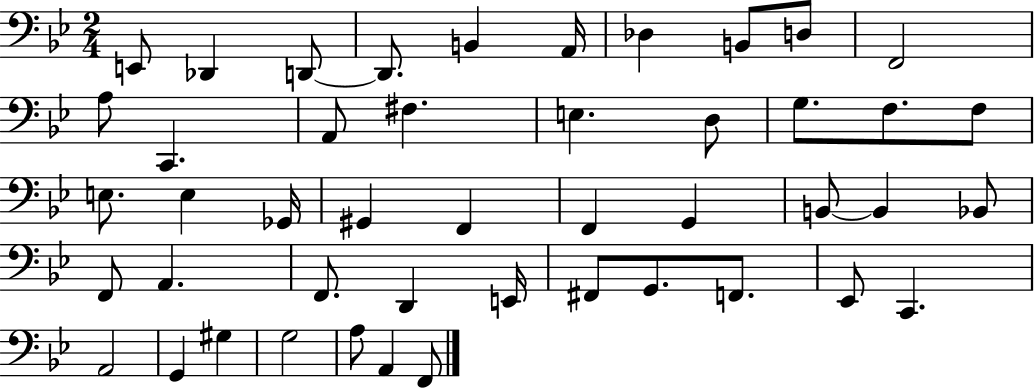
X:1
T:
M:2/4
L:1/8
K:Bb clef=bass
=E,, _D,,2 =D,,- | D,,3/2 =B,,2 A,,/2 | _D,2 =B,, =D, | F,,4 |
A, C,,3 | A,, ^F,3 | =E,3 D, | G,3/2 F,3/2 F, |
=E,3/2 =E,2 _G,,/2 | ^G,,2 F,,2 | F,,2 G,,2 | =B,,- =B,,2 _B,, |
F,, A,,3 | F,,3/2 D,,2 =E,,/2 | ^F,, G,,3/2 =F,,3/2 | E,, C,,3 |
A,,4 | G,,2 ^G,2 | G,4 | A, A,,2 F,, |]